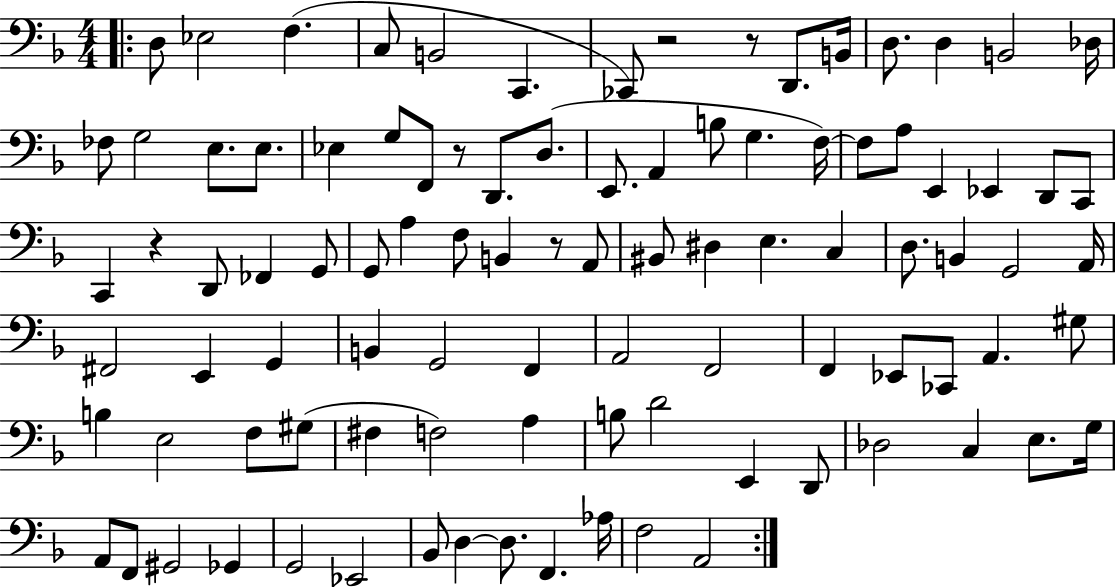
X:1
T:
M:4/4
L:1/8
K:F clef=bass
|: D, _E,4 (F,3 | C, =B,,4 C,,3 | _C,,) z4 z D,,3/2 =B,,/2 | D,3/2 D,2 =B,,4 _D,/2 |
_F, G,4 E,3/2 E,3/2 | _E,2 G, F,, z D,,3/2 (D,3/2 | E,,3/2 A,,2 =B, G,3 F,/2-) | F, A, E,,2 _E,,2 D,, C,, |
C,,2 z2 D,, _F,,2 G,, | G,, A,2 F, =B,,2 z A,, | ^B,, ^D,2 E,3 C,2 | D,3/2 =B,,2 G,,4 A,,/2 |
^F,,4 E,,2 G,,2 | =B,,2 G,,4 F,,2 | A,,4 F,,4 | F,,2 _E,, _C,, A,,3 ^G, |
=B,2 E,4 F, (^G, | ^F,2 =F,4) A,2 | =B, D4 E,,2 D,, | _D,4 C,2 E,3/2 G,/2 |
A,, F,, ^G,,4 _G,,2 | G,,4 _E,,4 | B,, D,2- D,3/2 F,,3 _A,/2 | F,4 A,,4 :|